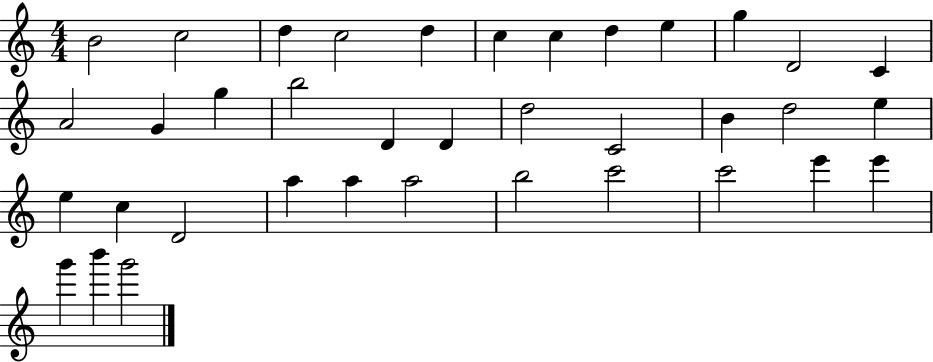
X:1
T:
M:4/4
L:1/8
K:C
B4 c4 | d2 c4 d2 | c2 c2 d2 e2 | g2 D4 C2 |
A4 G2 g2 | b4 D2 D2 | d4 C4 | B2 d4 e2 |
e2 c2 D4 | a2 a2 a4 | b4 c'4 | c'4 e'2 e'2 |
g'2 b'2 g'4 |]